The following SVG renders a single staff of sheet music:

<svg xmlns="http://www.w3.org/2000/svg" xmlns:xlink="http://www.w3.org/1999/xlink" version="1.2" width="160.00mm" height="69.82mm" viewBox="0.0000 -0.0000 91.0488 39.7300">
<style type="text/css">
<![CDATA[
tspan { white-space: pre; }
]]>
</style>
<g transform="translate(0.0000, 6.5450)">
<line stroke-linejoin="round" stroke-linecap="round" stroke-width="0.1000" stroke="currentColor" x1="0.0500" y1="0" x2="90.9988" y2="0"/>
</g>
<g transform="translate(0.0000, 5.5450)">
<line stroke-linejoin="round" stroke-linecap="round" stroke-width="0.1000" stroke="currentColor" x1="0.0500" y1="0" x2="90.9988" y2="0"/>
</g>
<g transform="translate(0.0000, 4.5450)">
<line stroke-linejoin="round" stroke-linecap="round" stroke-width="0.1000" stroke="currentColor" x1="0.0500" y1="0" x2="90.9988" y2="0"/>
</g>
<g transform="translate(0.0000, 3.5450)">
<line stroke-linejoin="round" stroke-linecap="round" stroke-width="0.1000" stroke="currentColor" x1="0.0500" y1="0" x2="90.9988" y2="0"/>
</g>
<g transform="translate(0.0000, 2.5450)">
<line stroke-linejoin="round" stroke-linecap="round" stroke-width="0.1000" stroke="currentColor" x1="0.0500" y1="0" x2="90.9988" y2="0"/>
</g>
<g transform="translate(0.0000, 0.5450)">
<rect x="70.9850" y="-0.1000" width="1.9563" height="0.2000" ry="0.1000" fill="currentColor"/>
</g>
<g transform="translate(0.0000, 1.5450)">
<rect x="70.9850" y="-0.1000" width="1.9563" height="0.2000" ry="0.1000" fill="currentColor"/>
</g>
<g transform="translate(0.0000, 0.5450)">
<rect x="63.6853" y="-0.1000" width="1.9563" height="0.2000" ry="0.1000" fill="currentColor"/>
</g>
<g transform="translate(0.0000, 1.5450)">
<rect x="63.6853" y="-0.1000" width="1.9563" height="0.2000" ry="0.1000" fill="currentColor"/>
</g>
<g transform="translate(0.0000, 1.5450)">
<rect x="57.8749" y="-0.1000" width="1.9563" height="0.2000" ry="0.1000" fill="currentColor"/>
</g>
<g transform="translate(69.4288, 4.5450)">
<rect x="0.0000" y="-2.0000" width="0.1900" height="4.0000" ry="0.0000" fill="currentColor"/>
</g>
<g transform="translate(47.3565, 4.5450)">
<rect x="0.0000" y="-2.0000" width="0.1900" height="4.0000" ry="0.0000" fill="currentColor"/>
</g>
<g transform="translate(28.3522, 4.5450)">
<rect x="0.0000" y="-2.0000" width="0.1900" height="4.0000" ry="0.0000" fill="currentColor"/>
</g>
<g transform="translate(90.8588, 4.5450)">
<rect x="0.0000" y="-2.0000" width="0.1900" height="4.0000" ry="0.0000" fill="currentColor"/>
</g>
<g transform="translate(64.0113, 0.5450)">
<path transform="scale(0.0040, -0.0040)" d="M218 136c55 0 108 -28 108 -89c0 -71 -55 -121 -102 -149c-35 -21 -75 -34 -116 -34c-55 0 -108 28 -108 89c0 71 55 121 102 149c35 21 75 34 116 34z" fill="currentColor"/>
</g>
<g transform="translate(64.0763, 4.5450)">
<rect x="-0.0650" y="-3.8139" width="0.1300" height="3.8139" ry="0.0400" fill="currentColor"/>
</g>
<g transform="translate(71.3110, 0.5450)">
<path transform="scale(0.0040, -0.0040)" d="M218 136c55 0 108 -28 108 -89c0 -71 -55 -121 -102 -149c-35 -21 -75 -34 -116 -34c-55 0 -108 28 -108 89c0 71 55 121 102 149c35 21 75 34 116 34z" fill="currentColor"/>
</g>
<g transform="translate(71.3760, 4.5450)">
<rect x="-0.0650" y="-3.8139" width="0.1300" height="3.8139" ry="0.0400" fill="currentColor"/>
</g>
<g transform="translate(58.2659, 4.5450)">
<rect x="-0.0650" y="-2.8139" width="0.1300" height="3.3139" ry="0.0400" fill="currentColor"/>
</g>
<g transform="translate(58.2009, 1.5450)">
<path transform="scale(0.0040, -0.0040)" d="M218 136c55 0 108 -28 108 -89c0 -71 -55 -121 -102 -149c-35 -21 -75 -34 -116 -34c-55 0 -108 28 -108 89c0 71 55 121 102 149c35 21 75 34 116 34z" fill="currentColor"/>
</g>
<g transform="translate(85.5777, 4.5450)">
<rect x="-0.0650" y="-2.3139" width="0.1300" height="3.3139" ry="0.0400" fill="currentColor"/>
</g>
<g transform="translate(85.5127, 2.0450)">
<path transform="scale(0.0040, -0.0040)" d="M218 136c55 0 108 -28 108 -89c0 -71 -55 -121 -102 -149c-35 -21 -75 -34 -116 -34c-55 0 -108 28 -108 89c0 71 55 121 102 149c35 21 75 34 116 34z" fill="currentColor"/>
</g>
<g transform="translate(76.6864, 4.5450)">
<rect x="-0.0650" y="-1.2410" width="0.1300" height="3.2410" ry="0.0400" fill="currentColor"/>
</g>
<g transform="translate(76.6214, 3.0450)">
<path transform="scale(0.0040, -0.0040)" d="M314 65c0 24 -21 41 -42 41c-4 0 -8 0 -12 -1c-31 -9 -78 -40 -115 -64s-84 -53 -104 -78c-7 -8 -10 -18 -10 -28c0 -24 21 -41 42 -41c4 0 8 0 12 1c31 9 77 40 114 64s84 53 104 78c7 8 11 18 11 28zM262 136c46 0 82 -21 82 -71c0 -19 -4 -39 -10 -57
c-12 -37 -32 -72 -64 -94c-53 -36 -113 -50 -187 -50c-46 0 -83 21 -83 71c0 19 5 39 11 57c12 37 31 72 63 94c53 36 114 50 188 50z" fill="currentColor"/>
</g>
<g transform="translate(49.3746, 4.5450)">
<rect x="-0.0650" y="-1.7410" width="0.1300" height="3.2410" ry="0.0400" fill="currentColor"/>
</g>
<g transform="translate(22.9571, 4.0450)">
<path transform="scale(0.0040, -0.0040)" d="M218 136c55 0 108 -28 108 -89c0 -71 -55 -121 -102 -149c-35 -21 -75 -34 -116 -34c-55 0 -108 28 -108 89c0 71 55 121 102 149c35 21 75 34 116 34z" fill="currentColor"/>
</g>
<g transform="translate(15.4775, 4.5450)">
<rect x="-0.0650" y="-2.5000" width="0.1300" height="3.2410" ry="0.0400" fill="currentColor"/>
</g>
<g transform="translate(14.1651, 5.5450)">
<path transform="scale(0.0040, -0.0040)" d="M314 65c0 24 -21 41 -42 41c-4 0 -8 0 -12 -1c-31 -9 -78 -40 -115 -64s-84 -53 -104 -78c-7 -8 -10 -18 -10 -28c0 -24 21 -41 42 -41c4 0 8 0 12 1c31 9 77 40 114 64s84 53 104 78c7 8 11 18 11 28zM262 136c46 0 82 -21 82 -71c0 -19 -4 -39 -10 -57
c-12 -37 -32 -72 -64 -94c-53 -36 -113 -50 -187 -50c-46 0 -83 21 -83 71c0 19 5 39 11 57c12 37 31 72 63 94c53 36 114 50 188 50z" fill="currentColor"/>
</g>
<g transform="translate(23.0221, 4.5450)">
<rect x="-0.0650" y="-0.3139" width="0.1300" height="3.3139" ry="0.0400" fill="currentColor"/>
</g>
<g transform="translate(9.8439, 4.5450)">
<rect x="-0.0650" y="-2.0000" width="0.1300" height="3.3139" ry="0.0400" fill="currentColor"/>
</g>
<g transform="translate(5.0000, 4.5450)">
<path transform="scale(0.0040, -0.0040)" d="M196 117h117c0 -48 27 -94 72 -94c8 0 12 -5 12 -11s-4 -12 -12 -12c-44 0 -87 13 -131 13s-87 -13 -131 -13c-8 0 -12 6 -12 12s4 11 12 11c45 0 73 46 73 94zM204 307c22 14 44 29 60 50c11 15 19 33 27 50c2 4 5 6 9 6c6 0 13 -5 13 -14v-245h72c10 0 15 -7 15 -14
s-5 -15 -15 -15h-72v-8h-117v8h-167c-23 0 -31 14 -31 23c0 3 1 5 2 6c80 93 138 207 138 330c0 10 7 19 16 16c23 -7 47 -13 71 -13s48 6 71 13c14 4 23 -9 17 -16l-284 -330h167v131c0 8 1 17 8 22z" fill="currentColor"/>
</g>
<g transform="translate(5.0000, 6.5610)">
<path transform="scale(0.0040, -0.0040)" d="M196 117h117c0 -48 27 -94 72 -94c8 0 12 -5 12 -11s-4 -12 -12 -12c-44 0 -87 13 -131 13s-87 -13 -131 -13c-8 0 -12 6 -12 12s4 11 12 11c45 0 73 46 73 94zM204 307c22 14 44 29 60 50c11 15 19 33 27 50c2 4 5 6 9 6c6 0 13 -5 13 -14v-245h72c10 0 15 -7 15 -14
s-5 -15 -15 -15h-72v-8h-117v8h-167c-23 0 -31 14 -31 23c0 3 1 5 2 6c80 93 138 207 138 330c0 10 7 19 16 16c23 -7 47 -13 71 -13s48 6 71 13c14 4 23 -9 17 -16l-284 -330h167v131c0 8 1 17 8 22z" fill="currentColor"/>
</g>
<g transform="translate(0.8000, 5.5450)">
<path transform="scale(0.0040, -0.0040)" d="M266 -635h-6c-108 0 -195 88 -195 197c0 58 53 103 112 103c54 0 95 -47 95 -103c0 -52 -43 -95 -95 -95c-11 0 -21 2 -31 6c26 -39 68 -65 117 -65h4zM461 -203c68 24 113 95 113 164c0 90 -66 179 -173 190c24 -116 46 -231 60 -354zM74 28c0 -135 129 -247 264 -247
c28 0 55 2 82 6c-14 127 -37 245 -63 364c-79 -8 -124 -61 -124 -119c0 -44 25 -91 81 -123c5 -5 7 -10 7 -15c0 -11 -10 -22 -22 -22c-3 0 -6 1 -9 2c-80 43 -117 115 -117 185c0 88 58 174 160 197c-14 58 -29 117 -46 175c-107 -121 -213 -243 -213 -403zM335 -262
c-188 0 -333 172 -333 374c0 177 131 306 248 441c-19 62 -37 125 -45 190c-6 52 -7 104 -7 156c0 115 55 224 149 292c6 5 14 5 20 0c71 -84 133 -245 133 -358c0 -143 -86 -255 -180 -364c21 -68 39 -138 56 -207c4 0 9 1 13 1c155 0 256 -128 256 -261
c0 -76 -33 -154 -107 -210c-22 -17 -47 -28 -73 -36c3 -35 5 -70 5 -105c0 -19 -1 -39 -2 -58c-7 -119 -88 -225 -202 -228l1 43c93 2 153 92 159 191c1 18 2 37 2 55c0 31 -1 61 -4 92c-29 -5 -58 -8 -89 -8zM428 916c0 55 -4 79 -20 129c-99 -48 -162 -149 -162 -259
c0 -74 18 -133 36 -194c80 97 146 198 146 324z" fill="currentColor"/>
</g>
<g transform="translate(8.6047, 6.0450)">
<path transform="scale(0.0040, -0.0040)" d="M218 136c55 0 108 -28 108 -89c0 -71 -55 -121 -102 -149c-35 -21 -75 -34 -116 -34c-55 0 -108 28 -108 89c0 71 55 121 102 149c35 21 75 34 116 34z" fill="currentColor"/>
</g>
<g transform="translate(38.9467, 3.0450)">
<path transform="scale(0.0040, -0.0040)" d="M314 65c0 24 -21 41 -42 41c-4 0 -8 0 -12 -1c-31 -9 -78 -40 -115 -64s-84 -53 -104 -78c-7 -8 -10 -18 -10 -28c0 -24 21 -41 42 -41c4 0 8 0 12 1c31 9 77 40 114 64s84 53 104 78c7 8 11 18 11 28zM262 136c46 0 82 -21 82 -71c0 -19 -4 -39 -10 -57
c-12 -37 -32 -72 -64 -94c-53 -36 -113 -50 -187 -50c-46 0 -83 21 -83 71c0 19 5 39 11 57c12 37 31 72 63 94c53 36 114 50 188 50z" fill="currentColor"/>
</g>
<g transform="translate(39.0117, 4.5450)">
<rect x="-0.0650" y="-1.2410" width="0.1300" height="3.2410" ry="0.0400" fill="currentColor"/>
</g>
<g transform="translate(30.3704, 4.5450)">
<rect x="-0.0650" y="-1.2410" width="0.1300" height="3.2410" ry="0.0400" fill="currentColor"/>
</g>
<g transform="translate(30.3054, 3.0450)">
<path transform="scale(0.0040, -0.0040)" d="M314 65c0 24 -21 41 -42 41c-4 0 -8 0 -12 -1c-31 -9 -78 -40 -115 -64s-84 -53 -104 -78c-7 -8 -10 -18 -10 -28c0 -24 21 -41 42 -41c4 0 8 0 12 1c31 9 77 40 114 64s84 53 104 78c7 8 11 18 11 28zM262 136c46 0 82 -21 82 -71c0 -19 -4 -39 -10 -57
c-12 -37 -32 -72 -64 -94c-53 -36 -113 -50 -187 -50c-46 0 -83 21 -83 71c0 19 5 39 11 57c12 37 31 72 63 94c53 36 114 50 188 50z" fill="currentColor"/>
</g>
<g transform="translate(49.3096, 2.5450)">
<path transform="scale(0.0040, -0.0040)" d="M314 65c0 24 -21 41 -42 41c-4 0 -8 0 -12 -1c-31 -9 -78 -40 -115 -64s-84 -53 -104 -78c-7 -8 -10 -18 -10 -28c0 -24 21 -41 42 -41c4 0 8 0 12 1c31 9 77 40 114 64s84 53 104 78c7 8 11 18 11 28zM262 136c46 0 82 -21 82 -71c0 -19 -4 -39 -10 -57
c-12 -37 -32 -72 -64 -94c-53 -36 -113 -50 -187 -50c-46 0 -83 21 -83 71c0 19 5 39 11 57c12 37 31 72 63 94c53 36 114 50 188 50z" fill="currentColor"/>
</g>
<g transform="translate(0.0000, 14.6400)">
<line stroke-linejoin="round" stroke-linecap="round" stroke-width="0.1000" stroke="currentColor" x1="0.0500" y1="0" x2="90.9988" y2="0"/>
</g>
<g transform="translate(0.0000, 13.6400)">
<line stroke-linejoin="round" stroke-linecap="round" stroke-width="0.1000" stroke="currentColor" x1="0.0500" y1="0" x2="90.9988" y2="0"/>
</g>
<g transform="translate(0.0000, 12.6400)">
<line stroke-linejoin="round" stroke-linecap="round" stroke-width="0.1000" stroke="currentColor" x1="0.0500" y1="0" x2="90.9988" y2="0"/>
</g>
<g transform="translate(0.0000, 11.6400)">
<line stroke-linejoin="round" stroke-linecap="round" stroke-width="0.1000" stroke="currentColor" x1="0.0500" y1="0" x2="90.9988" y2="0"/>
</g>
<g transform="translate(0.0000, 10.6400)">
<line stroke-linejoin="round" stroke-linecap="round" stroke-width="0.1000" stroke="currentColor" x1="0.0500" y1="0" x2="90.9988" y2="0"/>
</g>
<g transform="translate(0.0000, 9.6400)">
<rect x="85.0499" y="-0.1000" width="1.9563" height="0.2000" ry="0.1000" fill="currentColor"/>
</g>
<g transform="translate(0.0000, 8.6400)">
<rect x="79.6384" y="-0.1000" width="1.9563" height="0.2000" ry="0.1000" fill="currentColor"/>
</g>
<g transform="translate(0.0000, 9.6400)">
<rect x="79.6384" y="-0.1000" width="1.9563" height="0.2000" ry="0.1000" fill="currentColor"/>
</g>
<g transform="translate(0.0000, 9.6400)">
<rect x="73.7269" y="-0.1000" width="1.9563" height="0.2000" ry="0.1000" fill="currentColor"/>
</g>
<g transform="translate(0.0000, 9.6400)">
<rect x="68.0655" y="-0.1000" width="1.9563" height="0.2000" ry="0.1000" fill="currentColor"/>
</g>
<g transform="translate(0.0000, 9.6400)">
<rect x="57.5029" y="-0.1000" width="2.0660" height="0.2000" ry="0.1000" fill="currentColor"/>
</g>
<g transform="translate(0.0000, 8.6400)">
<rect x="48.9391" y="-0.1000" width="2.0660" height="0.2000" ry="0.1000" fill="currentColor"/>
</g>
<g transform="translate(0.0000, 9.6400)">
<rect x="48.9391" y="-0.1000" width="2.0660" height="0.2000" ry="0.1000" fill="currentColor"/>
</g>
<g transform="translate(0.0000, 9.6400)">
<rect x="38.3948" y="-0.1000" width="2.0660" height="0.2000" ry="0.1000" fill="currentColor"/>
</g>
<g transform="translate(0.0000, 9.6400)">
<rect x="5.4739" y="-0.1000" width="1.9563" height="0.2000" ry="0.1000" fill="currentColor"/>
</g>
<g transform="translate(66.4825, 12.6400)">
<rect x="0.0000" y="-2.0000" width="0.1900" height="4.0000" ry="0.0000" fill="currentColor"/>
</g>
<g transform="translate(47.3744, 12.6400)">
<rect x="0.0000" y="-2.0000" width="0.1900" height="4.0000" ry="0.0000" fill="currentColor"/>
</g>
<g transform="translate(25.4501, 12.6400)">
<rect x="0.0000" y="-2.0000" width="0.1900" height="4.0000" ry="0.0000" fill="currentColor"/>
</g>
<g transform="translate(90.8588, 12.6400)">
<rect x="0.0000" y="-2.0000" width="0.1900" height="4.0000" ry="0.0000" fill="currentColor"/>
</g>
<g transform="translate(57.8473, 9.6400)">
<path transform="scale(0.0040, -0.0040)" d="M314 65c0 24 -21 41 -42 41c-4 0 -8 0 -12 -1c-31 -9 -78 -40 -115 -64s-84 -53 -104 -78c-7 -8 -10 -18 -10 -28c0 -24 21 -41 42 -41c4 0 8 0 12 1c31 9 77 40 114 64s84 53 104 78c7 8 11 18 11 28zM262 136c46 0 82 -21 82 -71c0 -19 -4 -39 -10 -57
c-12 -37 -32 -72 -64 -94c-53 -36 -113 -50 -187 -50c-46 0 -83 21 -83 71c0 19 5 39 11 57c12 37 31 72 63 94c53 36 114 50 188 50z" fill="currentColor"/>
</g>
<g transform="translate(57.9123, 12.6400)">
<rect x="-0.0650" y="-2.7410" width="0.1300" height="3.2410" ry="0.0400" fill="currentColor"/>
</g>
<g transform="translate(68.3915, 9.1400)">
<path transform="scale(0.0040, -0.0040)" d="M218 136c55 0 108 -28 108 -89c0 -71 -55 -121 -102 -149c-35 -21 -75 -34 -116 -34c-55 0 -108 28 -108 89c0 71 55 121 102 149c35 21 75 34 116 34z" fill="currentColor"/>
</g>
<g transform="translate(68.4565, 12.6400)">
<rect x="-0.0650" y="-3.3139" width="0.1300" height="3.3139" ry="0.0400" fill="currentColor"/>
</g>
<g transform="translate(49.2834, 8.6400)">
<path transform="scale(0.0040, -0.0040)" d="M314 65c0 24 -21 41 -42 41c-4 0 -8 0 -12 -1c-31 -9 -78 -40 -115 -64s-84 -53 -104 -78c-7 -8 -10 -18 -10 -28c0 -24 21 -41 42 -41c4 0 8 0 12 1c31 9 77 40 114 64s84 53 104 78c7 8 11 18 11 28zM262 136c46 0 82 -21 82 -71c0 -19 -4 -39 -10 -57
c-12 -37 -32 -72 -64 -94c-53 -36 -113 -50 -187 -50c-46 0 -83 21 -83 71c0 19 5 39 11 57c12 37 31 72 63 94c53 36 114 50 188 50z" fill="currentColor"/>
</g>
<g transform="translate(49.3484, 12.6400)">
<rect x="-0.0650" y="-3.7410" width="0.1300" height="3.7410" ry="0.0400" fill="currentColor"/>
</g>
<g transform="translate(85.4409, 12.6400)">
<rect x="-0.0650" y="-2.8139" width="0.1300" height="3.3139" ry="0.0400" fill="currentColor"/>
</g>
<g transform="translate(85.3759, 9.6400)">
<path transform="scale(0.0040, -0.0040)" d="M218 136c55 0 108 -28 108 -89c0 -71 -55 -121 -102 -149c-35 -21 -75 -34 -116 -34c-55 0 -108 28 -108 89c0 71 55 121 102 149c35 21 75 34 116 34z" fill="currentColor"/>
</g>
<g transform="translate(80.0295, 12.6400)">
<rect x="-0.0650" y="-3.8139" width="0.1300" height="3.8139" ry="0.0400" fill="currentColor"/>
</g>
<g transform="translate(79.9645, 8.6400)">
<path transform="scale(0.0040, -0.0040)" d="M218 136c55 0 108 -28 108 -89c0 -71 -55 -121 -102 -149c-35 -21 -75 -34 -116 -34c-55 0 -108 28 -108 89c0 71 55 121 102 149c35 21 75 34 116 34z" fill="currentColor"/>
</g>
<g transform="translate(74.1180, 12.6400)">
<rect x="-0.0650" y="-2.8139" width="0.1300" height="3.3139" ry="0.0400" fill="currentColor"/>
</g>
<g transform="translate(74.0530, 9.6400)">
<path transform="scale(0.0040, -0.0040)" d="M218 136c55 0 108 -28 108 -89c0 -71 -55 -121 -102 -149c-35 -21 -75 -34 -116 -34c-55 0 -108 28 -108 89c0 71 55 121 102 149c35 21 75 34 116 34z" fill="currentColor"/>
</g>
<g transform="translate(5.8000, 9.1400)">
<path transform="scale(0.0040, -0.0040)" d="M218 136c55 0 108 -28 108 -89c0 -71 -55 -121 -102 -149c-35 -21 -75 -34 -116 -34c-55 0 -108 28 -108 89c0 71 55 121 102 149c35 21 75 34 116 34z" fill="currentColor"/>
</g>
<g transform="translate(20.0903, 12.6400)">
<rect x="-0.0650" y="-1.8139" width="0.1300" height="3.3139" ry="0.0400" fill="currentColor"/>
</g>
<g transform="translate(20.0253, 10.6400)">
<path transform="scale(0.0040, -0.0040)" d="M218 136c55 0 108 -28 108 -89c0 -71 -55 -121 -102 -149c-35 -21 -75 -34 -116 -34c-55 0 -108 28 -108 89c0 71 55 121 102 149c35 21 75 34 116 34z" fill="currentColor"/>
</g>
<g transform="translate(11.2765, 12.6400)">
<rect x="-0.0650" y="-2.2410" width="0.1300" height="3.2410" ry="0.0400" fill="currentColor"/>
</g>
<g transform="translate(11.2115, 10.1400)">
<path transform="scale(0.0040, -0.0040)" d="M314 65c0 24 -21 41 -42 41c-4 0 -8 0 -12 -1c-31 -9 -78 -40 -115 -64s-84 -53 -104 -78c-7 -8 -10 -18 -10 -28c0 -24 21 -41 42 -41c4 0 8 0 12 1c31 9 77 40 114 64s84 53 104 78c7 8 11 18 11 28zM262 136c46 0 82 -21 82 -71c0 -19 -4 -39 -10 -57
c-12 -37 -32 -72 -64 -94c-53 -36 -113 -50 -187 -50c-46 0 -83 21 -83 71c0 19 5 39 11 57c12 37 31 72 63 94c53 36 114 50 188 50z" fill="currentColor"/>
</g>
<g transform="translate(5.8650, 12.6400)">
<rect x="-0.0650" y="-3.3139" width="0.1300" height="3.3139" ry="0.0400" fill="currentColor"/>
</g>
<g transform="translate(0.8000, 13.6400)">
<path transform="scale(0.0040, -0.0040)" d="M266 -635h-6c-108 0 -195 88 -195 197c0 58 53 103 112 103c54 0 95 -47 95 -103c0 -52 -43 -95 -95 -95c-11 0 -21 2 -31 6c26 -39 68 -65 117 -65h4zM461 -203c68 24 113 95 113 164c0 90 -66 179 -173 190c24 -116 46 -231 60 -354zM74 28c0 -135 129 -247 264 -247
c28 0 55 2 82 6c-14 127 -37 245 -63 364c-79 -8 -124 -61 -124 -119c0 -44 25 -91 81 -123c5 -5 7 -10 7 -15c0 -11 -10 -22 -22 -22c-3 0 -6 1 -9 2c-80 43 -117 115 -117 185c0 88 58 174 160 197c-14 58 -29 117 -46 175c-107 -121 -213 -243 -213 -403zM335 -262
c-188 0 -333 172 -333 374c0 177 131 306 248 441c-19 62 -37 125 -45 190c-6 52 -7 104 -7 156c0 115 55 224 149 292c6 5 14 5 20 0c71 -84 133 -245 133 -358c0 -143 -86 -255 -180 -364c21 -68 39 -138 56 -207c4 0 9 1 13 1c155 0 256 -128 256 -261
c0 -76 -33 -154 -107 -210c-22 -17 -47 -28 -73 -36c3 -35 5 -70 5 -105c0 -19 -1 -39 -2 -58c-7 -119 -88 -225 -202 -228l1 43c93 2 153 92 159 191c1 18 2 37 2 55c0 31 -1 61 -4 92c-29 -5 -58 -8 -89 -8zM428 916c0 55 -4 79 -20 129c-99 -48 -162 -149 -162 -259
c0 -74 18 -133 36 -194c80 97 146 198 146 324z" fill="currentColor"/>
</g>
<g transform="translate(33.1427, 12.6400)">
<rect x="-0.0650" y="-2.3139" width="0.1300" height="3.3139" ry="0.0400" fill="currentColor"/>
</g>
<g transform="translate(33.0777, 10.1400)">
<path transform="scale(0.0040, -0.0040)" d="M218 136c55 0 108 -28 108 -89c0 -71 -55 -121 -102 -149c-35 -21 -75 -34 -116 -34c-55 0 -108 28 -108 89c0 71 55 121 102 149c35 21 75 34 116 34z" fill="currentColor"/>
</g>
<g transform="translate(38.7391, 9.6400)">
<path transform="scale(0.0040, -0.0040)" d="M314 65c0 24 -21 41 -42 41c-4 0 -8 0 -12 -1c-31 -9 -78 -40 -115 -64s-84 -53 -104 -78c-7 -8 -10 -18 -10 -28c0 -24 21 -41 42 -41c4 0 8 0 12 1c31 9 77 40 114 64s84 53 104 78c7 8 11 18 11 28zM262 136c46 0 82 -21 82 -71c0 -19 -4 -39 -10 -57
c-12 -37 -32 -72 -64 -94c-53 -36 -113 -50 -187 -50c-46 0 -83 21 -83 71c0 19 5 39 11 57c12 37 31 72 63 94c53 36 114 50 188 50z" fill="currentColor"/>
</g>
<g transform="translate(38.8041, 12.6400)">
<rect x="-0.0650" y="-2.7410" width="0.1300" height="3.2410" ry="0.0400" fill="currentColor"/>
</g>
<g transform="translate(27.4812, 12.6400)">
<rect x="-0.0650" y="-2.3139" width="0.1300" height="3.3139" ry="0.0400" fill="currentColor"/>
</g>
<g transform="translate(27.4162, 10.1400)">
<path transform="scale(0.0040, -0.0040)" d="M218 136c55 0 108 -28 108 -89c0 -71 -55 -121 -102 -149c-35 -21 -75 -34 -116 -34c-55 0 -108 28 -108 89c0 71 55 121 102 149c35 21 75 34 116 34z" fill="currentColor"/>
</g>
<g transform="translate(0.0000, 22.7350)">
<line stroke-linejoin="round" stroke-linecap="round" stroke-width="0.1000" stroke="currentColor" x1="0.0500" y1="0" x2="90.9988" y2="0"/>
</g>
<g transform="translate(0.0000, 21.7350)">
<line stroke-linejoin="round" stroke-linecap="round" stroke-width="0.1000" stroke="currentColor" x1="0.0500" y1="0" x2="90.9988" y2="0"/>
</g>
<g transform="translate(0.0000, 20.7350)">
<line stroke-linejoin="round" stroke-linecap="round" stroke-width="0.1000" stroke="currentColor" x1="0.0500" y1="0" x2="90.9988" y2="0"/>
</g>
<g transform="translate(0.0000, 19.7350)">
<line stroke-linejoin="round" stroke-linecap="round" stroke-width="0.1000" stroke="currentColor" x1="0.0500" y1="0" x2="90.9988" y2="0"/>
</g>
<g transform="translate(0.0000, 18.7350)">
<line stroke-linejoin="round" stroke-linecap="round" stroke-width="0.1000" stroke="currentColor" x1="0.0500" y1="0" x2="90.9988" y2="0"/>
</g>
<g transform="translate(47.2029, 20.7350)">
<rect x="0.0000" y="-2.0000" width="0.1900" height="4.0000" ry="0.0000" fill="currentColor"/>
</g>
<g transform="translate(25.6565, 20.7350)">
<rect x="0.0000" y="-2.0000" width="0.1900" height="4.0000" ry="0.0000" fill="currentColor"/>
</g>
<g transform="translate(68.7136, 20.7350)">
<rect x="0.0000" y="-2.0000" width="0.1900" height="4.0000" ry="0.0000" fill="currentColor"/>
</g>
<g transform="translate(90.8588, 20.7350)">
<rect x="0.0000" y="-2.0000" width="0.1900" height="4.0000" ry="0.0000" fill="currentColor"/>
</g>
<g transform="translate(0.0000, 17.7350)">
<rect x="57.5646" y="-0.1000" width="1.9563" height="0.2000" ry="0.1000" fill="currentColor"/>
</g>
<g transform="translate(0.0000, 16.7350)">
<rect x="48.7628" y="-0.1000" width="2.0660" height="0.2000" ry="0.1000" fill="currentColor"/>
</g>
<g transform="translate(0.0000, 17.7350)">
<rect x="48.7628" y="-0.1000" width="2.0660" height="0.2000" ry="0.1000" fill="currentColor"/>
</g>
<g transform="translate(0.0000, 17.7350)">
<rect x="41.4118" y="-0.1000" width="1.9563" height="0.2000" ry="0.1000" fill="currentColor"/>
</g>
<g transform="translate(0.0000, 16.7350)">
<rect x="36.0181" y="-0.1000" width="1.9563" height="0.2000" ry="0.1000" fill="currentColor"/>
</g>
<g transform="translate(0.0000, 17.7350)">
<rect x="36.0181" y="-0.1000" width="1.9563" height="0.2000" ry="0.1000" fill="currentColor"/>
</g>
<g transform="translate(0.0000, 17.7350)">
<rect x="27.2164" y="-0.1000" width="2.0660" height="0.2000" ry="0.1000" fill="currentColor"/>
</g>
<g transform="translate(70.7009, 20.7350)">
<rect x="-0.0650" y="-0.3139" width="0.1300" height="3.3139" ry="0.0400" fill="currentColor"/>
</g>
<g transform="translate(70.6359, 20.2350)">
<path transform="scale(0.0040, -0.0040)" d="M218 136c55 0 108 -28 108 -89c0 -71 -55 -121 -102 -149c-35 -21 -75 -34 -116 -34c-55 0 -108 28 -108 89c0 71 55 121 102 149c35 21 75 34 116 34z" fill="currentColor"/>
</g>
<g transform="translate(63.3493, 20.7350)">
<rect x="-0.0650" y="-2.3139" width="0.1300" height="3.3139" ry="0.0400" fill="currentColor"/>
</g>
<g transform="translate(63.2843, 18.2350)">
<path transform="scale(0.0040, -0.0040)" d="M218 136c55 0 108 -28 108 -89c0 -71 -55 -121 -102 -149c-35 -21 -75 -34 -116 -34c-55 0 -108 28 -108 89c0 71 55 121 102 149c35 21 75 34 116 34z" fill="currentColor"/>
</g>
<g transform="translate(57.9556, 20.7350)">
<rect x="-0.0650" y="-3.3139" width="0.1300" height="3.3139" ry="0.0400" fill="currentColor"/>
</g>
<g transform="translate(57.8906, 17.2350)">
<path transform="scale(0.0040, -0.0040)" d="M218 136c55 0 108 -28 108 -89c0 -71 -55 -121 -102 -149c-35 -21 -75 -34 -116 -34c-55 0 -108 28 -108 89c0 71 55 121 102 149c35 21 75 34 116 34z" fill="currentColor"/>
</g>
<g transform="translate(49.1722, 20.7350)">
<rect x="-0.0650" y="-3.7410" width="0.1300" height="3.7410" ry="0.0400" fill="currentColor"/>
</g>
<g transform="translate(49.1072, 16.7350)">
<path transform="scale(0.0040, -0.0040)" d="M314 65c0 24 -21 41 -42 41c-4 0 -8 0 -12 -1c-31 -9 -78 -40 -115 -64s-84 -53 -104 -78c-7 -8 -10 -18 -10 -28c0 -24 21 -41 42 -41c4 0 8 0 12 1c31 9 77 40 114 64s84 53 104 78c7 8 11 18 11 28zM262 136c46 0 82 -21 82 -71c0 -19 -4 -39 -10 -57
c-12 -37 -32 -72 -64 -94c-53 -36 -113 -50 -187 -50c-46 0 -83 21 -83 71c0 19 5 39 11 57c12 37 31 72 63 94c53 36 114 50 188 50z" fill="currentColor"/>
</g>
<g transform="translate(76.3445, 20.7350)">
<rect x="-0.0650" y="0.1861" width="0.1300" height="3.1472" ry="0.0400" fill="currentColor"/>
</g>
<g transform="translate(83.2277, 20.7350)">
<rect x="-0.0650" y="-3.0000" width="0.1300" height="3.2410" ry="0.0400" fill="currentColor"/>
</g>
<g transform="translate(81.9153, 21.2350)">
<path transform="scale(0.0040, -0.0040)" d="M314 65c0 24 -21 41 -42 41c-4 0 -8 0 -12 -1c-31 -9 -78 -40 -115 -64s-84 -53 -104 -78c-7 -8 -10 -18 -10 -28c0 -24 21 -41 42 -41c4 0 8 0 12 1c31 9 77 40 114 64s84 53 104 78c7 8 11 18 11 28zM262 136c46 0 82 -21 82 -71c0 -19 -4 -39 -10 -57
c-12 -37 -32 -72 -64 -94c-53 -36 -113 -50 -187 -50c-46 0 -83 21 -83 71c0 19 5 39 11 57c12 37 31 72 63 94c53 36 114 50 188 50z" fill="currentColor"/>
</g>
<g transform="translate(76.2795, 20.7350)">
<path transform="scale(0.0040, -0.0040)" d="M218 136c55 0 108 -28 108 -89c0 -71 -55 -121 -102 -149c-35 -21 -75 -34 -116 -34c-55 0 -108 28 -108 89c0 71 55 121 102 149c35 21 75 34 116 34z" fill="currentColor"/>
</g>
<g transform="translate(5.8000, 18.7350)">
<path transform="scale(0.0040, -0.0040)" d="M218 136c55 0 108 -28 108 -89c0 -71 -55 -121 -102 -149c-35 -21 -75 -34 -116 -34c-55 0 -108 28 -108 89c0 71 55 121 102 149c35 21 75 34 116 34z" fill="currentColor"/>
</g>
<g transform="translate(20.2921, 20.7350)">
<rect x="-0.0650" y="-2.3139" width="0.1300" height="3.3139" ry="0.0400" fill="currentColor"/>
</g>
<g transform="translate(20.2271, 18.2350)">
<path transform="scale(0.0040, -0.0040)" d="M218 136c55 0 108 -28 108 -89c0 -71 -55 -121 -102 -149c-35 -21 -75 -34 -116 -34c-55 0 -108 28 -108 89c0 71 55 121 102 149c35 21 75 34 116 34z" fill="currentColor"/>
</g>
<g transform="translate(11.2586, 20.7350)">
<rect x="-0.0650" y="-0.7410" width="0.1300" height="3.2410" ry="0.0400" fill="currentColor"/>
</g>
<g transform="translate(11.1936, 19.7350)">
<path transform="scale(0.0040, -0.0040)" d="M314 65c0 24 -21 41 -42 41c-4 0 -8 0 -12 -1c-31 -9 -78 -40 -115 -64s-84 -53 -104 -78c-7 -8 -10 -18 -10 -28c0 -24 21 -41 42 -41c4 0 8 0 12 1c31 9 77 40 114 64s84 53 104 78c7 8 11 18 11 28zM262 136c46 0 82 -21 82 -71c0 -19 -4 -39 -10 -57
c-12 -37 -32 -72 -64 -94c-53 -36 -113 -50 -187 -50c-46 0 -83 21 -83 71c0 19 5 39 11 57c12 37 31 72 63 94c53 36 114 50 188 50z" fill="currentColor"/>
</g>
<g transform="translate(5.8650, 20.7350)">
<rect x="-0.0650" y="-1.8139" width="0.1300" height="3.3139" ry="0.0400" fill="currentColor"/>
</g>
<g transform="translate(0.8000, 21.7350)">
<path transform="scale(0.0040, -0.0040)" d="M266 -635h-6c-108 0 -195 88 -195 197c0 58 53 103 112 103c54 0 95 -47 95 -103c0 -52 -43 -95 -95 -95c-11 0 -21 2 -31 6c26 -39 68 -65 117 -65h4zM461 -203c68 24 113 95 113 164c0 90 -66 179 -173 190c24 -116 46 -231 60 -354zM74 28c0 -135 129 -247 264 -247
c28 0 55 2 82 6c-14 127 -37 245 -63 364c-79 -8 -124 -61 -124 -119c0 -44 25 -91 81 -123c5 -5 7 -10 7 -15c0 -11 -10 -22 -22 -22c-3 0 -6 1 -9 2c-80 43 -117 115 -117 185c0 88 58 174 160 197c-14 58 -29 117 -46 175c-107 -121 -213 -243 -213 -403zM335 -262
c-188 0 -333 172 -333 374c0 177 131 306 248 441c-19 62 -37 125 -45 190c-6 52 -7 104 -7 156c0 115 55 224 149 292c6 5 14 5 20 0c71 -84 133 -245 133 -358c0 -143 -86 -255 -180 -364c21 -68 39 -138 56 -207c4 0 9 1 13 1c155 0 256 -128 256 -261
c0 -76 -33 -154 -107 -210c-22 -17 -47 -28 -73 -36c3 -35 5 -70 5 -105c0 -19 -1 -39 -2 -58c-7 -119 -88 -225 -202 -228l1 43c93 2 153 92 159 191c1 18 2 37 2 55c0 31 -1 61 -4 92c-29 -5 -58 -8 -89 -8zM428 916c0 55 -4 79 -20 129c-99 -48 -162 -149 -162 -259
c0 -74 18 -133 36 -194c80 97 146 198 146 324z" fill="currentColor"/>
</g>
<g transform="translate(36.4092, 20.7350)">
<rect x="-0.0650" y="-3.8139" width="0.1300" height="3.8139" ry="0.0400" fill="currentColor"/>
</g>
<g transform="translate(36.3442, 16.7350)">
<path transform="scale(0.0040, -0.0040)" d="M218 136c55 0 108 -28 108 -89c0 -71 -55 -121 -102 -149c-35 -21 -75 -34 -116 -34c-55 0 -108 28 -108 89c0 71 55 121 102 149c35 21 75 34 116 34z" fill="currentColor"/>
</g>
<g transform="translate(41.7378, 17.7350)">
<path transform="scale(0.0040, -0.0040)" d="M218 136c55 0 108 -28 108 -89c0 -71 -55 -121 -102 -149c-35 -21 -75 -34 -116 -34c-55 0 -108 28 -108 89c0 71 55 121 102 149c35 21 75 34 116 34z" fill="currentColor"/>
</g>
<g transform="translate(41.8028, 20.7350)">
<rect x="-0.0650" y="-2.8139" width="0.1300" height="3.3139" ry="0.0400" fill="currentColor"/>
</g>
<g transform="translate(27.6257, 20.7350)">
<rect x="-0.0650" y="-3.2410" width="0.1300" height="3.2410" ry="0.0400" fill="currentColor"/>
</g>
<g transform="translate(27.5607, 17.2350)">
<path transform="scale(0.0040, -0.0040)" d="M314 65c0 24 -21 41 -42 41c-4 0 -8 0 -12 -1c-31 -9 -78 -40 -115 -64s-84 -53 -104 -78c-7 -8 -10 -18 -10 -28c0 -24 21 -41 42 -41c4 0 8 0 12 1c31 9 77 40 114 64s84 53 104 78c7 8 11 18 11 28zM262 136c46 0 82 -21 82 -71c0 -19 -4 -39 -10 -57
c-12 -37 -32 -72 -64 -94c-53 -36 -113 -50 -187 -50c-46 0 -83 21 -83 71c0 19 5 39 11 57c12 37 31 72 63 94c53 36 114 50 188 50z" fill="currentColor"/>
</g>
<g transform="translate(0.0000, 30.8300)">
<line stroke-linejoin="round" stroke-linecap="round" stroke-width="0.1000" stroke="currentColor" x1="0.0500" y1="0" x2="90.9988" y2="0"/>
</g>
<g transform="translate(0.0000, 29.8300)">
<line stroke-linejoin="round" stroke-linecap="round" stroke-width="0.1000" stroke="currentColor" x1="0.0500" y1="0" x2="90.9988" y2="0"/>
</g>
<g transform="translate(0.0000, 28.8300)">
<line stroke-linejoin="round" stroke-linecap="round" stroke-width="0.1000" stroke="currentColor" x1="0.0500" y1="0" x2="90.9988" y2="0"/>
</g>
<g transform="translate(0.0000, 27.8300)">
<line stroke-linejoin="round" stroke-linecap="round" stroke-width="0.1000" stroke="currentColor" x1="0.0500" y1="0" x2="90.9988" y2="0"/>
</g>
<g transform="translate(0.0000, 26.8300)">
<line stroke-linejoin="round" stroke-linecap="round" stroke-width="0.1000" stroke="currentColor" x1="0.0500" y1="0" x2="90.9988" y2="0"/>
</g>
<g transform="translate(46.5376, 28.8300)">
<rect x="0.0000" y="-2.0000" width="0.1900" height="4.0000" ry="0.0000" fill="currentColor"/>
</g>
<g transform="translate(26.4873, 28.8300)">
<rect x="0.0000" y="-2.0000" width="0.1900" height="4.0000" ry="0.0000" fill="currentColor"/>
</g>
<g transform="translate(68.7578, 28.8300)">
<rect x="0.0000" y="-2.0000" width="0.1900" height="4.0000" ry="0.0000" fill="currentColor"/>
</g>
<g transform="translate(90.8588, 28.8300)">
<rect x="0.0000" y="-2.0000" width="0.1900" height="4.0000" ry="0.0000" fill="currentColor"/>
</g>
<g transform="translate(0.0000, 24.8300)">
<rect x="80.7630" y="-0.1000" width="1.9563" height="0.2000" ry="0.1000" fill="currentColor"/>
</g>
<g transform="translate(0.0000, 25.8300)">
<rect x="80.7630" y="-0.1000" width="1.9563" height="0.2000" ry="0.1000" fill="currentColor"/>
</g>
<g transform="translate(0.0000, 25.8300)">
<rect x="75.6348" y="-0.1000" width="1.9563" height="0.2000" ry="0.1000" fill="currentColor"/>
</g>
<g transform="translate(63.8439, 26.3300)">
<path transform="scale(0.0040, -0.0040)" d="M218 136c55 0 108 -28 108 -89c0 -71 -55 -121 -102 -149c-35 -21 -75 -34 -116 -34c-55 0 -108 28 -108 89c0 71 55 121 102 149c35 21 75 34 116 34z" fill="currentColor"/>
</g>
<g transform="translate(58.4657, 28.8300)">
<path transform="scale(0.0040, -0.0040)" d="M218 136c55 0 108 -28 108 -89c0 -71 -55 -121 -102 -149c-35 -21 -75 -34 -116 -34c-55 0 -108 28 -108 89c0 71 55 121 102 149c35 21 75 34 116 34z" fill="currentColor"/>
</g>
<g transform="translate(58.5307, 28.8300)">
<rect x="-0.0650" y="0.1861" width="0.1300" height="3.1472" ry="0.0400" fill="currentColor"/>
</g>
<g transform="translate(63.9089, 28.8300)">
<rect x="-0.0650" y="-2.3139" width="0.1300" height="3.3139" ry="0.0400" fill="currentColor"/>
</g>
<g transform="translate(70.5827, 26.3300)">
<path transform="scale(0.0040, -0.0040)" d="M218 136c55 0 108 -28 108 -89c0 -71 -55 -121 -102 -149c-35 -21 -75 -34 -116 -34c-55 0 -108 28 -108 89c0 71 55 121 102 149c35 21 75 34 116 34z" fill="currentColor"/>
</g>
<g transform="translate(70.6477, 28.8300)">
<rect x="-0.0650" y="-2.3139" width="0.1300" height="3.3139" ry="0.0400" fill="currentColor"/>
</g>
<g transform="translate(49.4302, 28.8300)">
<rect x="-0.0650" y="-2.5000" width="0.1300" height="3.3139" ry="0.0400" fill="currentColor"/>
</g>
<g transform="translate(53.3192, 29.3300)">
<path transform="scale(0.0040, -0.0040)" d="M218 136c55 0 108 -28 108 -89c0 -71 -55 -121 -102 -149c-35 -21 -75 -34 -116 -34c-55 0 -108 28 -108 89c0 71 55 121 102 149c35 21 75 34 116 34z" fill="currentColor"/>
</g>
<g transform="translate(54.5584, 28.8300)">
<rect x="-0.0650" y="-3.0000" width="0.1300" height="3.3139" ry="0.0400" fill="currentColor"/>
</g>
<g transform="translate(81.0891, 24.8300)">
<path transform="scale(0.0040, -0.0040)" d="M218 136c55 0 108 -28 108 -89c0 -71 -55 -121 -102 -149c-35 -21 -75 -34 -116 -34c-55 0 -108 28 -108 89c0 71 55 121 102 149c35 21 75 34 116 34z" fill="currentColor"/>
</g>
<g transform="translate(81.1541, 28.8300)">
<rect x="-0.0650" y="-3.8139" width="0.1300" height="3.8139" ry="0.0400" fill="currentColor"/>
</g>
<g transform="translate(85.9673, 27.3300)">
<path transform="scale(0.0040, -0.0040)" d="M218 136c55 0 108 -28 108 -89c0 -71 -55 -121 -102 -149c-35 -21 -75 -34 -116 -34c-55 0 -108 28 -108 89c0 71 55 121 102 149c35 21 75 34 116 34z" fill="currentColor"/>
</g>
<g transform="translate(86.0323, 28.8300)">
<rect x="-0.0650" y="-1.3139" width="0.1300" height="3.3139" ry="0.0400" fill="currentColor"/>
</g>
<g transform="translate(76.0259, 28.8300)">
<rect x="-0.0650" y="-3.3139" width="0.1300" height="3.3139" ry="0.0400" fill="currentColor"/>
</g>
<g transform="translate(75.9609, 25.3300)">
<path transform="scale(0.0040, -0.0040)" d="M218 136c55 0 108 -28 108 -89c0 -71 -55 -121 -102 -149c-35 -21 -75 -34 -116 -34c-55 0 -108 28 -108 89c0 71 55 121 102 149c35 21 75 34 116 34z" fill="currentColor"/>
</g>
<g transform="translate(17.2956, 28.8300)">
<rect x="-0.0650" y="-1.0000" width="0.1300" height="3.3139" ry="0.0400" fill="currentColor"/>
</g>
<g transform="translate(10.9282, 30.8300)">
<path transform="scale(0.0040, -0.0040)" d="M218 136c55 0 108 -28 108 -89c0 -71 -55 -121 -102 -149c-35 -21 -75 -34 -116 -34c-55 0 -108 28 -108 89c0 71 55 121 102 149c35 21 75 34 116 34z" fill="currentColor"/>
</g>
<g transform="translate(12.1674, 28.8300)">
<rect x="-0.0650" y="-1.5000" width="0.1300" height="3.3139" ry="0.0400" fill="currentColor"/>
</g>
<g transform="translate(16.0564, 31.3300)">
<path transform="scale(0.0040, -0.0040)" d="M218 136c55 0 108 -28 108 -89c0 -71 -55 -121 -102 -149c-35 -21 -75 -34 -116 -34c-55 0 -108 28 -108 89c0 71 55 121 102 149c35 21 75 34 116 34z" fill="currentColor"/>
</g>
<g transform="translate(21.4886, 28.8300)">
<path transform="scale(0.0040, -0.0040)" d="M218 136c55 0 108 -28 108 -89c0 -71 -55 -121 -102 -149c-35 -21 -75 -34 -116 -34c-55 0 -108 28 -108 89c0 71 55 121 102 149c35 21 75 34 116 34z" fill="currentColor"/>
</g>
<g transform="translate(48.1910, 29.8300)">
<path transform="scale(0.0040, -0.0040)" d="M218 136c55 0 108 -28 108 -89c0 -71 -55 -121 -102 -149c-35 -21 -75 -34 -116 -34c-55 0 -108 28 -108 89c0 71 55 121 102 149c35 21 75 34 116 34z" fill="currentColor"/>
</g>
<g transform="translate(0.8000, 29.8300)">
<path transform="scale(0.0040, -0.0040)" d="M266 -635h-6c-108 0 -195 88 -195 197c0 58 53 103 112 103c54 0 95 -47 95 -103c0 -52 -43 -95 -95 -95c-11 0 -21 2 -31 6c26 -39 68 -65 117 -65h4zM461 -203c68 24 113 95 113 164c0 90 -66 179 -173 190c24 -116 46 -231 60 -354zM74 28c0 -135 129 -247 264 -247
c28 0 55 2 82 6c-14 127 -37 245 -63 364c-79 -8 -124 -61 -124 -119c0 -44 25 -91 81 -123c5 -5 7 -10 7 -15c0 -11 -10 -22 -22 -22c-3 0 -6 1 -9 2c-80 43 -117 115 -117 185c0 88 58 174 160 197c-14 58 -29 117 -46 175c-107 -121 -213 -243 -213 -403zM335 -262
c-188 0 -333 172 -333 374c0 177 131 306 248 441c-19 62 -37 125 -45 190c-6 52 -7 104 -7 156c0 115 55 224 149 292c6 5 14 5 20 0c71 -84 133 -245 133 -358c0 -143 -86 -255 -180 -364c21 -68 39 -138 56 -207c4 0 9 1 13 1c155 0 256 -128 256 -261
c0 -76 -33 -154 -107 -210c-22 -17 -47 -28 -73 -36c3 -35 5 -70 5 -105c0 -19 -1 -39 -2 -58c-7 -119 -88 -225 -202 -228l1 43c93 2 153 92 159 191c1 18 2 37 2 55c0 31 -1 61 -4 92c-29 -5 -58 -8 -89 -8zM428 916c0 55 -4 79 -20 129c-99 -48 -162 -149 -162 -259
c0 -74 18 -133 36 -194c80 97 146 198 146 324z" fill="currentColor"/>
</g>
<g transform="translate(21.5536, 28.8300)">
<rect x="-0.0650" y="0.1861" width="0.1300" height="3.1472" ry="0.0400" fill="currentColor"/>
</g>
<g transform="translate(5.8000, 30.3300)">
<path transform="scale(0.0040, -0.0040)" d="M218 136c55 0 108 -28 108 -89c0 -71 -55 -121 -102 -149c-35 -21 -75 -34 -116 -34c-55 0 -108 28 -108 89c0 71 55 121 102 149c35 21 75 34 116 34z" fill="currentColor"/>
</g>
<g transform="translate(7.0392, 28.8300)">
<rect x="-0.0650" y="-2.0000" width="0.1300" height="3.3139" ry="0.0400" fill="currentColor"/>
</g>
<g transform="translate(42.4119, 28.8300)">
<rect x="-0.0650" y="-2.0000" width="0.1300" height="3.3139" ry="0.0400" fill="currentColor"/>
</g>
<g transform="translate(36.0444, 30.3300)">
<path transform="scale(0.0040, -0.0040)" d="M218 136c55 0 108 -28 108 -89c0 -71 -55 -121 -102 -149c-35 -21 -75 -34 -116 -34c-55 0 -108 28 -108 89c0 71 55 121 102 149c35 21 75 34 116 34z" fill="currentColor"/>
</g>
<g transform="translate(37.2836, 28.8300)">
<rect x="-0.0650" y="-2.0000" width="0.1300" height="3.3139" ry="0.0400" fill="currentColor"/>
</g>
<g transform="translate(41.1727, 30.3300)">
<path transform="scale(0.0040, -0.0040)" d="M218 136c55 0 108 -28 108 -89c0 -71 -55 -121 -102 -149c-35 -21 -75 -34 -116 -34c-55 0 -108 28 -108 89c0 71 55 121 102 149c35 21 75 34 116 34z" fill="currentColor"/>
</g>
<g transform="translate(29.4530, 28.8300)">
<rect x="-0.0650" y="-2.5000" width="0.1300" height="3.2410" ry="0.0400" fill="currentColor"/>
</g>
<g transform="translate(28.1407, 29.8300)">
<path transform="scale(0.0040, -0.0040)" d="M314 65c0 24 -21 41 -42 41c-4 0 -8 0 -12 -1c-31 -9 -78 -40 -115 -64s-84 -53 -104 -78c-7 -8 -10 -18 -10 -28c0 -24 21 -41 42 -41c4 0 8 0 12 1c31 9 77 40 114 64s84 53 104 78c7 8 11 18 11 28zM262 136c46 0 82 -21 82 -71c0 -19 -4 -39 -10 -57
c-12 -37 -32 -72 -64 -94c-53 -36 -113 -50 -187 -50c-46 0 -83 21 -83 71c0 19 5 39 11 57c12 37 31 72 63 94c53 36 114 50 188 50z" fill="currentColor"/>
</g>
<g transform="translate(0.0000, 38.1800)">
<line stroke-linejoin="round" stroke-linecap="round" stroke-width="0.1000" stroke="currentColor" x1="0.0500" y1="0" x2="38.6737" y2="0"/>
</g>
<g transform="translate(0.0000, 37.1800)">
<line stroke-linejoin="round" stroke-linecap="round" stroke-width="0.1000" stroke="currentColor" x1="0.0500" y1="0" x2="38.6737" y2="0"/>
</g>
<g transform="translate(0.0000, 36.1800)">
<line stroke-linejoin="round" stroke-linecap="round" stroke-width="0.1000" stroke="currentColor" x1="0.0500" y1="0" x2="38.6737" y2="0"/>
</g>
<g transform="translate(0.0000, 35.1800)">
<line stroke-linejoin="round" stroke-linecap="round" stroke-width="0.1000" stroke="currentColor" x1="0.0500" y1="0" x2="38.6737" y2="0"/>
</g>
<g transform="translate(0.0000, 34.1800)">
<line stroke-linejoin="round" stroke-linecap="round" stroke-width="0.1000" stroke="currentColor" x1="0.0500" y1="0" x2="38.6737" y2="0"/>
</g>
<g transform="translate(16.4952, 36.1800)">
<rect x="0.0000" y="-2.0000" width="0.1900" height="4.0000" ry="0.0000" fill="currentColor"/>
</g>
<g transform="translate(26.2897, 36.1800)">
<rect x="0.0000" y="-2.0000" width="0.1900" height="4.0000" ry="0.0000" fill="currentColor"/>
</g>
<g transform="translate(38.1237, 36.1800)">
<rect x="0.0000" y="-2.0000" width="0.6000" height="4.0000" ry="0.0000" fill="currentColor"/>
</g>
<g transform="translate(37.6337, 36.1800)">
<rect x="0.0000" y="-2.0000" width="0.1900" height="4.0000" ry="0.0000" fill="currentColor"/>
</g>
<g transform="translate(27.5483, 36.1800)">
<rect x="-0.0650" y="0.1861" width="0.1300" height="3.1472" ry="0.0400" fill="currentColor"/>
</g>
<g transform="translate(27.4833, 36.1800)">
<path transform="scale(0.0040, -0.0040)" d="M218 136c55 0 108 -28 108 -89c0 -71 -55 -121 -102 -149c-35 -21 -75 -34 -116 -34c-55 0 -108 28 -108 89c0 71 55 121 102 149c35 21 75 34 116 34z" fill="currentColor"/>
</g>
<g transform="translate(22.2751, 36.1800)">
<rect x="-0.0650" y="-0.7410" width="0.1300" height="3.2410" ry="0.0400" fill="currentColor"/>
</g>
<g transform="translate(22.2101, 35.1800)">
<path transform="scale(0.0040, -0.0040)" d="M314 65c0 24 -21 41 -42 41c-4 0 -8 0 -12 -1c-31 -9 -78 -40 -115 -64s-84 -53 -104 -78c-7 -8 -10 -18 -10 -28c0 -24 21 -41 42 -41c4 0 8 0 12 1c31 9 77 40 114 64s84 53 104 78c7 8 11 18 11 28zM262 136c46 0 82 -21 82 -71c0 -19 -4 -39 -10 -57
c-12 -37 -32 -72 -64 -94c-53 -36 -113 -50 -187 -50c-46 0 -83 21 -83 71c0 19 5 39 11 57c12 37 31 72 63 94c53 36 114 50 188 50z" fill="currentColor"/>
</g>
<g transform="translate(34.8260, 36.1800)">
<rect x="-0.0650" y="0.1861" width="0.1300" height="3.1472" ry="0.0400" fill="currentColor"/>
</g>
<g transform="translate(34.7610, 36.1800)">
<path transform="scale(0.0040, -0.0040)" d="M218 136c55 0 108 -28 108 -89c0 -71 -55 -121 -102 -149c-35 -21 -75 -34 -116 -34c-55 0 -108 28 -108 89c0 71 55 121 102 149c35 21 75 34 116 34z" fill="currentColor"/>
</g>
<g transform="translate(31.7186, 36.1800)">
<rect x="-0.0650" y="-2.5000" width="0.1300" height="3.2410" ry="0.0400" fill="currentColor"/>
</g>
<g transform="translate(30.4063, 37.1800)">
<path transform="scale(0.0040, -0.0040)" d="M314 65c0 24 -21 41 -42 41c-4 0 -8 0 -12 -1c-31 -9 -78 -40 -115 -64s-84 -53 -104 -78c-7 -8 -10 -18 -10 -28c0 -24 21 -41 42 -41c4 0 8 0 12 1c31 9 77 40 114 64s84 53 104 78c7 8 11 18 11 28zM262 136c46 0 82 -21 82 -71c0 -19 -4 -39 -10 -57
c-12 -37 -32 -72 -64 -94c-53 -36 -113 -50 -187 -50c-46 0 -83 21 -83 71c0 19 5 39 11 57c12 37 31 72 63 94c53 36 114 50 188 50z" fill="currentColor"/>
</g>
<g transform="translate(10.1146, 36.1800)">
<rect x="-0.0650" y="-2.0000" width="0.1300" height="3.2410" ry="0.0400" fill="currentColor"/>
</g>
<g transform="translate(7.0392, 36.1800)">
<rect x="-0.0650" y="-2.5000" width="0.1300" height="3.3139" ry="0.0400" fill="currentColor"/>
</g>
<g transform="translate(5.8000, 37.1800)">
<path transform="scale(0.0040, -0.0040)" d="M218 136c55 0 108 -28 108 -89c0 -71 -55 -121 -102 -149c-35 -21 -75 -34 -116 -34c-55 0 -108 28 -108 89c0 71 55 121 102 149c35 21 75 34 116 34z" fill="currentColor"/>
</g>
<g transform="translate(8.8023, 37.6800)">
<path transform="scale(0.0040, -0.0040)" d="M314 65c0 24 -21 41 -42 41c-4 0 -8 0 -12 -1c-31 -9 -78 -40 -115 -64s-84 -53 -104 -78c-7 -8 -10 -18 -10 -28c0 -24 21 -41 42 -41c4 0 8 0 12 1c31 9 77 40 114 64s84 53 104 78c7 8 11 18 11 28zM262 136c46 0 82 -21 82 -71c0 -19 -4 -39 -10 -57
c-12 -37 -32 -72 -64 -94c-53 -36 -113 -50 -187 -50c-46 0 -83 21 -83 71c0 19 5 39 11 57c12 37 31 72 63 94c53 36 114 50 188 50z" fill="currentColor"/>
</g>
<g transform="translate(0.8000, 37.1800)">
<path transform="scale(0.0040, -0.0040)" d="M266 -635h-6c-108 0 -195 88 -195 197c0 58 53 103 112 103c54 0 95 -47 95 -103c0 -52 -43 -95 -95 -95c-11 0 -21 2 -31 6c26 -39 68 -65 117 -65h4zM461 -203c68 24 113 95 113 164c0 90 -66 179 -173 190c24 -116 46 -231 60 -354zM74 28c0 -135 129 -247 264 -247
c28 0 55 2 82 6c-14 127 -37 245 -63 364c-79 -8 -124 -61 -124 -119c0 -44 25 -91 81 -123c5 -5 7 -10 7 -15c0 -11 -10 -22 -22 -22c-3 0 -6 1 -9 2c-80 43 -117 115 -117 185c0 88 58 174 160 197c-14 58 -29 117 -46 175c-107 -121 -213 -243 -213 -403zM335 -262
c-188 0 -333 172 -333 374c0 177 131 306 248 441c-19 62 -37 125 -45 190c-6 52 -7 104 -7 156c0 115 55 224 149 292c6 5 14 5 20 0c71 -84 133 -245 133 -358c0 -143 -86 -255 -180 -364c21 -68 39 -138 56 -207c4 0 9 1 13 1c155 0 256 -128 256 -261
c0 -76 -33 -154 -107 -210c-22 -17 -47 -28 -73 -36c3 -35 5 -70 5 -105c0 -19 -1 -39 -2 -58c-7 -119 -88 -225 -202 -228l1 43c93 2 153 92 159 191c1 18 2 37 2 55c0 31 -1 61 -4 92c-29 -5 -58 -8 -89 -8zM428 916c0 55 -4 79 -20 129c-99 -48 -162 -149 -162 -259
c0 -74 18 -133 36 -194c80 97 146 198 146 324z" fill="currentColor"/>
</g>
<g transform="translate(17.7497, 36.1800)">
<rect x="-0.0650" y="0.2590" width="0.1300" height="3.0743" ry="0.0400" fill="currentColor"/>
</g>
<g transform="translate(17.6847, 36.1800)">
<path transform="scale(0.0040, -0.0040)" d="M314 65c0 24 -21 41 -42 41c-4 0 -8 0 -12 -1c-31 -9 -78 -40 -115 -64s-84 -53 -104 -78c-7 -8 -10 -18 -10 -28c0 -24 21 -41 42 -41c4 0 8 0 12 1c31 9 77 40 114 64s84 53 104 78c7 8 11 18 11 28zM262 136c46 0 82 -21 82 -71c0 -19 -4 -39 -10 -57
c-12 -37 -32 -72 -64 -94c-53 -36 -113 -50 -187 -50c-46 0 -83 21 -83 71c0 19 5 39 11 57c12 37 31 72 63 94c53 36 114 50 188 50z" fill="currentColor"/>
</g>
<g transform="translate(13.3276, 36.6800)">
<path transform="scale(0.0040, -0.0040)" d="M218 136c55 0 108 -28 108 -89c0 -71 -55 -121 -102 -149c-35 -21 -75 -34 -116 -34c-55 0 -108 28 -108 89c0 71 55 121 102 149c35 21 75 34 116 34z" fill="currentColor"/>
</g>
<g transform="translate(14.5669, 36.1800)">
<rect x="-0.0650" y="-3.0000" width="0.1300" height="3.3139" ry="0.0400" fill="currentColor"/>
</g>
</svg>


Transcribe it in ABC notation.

X:1
T:
M:4/4
L:1/8
K:C
F2 G4 c2 | e4 e4 | f4 a2 c'2 | c'2 e4 g2 |
b2 g4 f2 | g2 g2 a4 | c'4 a4 | b2 a2 c'2 a2 |
f2 d4 g2 | b4 c'2 a2 | c'4 b2 g2 | c2 B2 A4 |
F2 E2 D2 B2 | G4 F2 F2 | G2 A2 B2 g2 | g2 b2 c'2 e2 |
G2 F4 A2 | B4 d4 | B2 G4 B2 |]